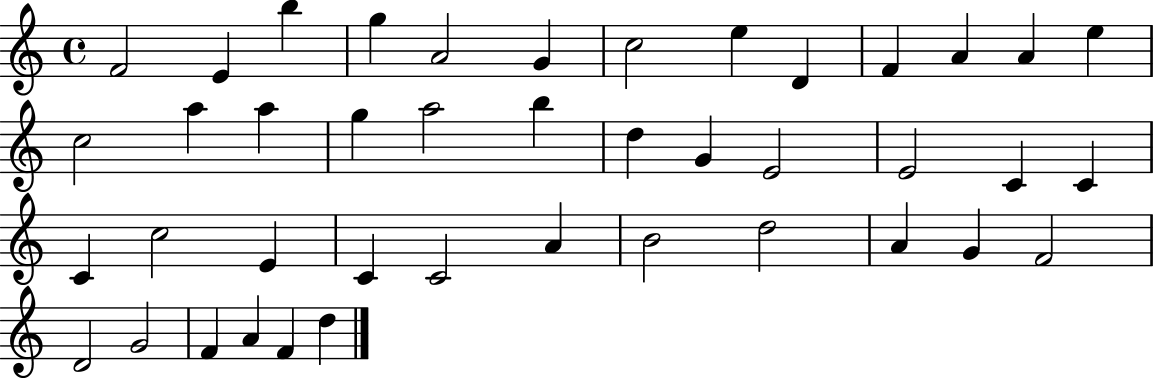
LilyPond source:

{
  \clef treble
  \time 4/4
  \defaultTimeSignature
  \key c \major
  f'2 e'4 b''4 | g''4 a'2 g'4 | c''2 e''4 d'4 | f'4 a'4 a'4 e''4 | \break c''2 a''4 a''4 | g''4 a''2 b''4 | d''4 g'4 e'2 | e'2 c'4 c'4 | \break c'4 c''2 e'4 | c'4 c'2 a'4 | b'2 d''2 | a'4 g'4 f'2 | \break d'2 g'2 | f'4 a'4 f'4 d''4 | \bar "|."
}